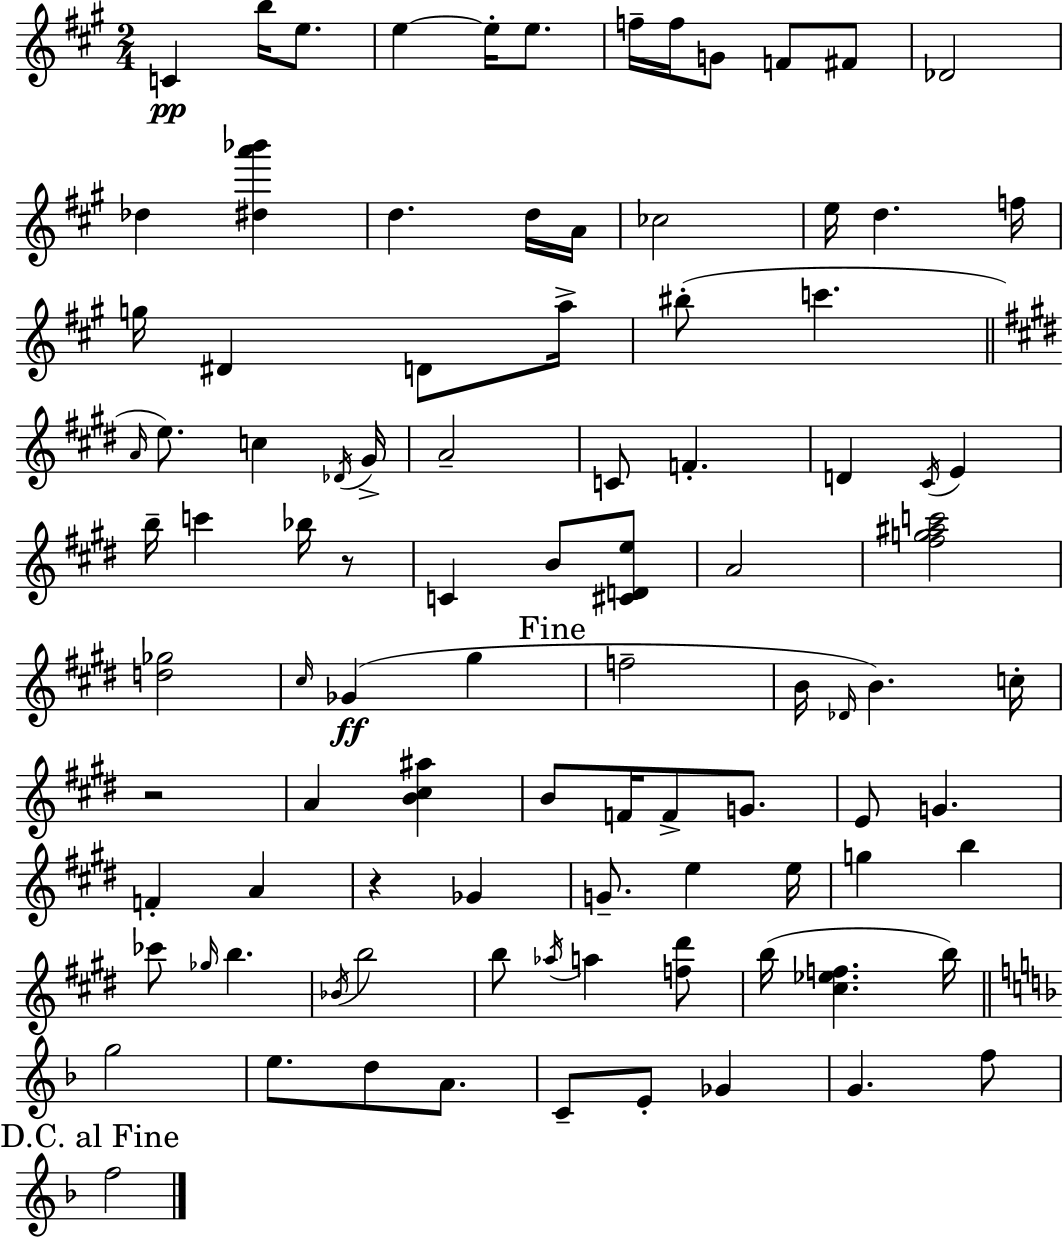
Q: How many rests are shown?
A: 3